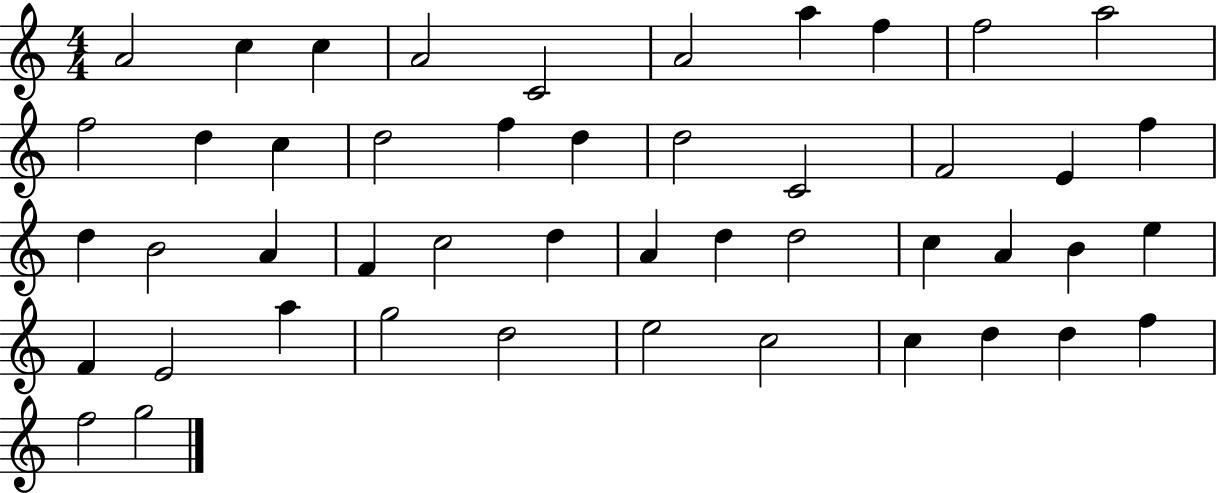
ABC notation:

X:1
T:
M:4/4
L:1/8
K:C
A4 c2 c2 | A4 C4 | A4 a2 f2 | f4 a4 |
f4 d2 c2 | d4 f2 d2 | d4 C4 | F4 E2 f2 |
d2 B4 A2 | F2 c4 d2 | A2 d2 d4 | c2 A2 B2 e2 |
F2 E4 a2 | g4 d4 | e4 c4 | c2 d2 d2 f2 |
f4 g4 |]